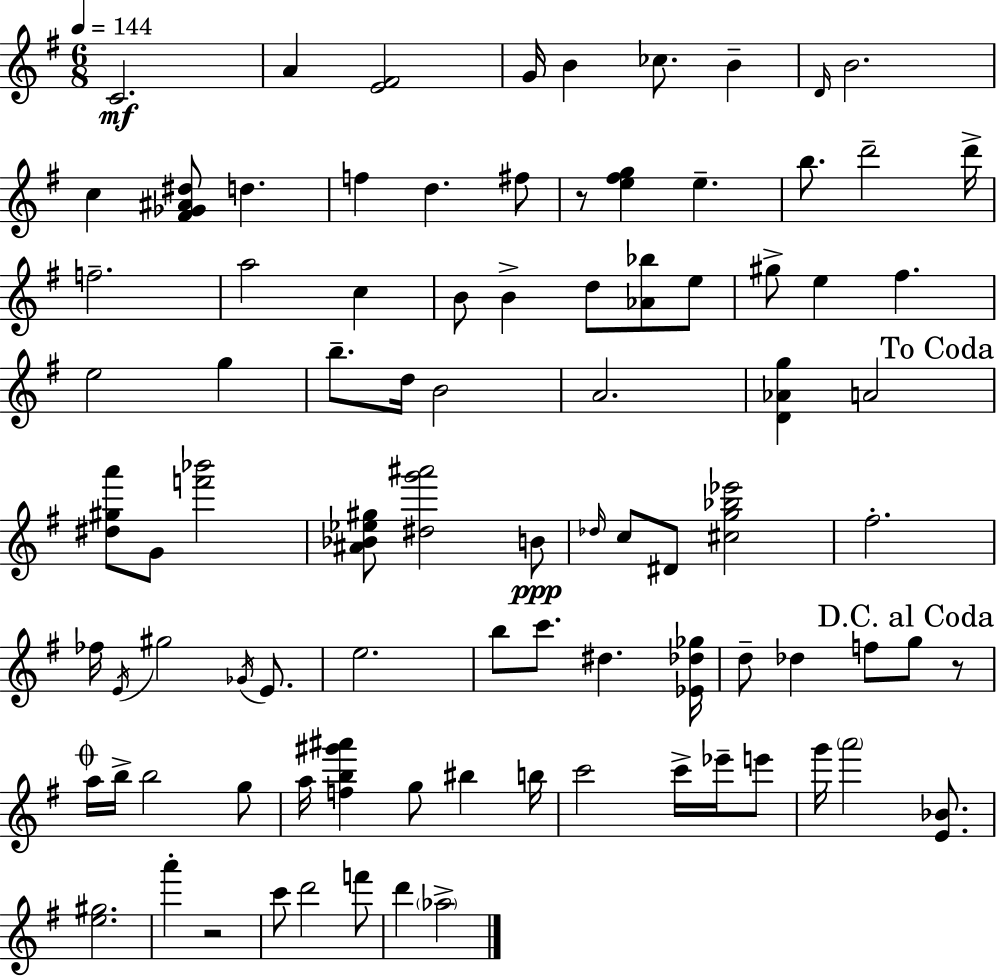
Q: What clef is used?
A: treble